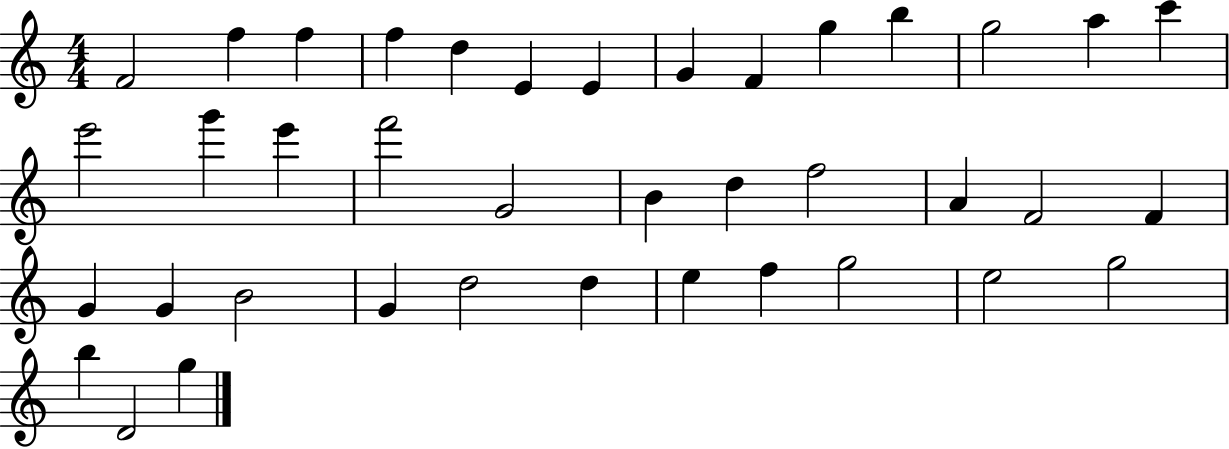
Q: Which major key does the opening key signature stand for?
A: C major